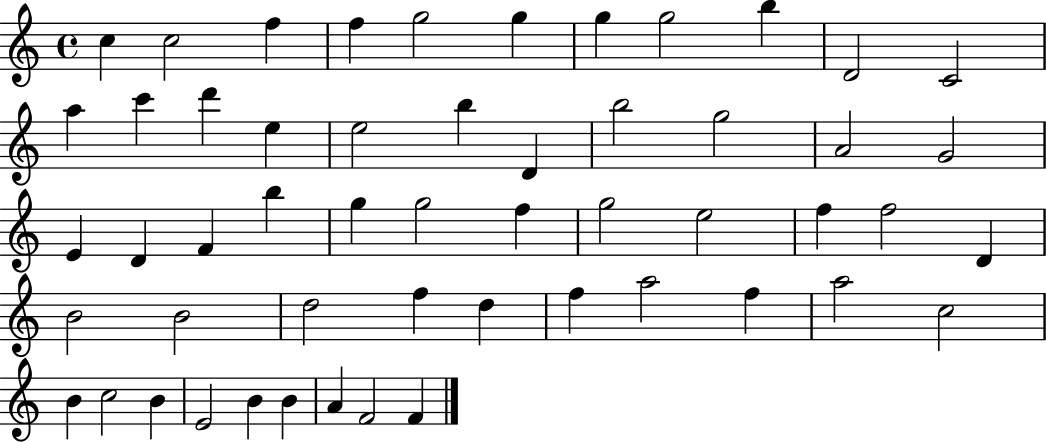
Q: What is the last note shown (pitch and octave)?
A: F4